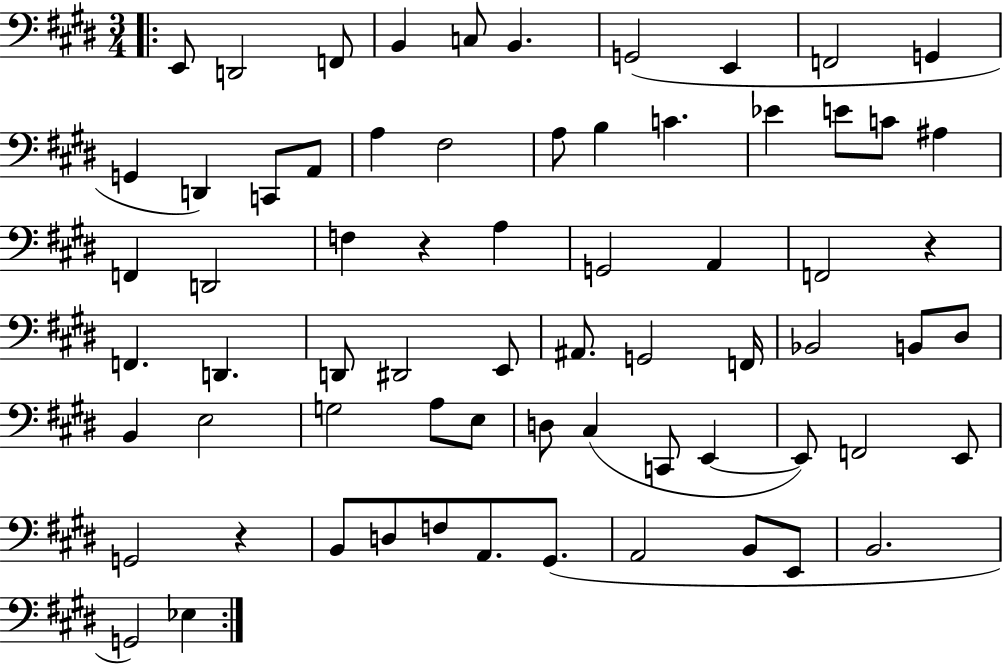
X:1
T:
M:3/4
L:1/8
K:E clef=bass
|: E,, =D,,4 =F,, | B,,2 =C, B,,3 | (=G,,4 E,,2 | =F,,4 =G,,2 |
=G,,2 =D,,2) =C,, A,, | A,2 F,4 | A, B,2 =C3 | _E2 =E =C ^A,2 |
=F,,2 =D,,4 | =F,2 z2 A,2 | =G,,4 A,,2 | =F,,4 z2 |
=F,,3 =D,,3 | =D,, ^D,,4 E,, | ^A,,3/2 =G,,4 =F,,/2 | _B,,4 =B,, D, |
B,,2 E,4 | =G,4 A, E, | =D, (C,2 =C,, E,,2- | E,,) =F,,4 E,, |
=G,,4 z2 | B,, =D, =F, A,,3/2 (G,,3/2 | A,,4 B,, E,, | B,,6 |
=G,,4) _E,2 :|